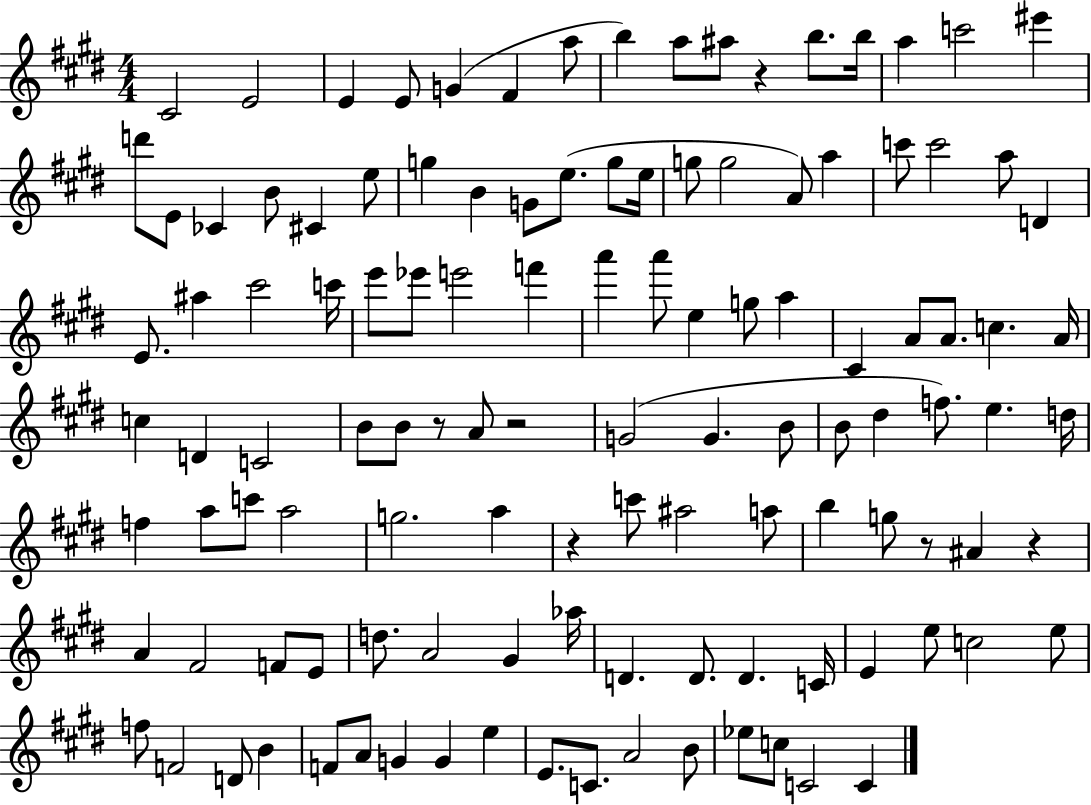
C#4/h E4/h E4/q E4/e G4/q F#4/q A5/e B5/q A5/e A#5/e R/q B5/e. B5/s A5/q C6/h E#6/q D6/e E4/e Cb4/q B4/e C#4/q E5/e G5/q B4/q G4/e E5/e. G5/e E5/s G5/e G5/h A4/e A5/q C6/e C6/h A5/e D4/q E4/e. A#5/q C#6/h C6/s E6/e Eb6/e E6/h F6/q A6/q A6/e E5/q G5/e A5/q C#4/q A4/e A4/e. C5/q. A4/s C5/q D4/q C4/h B4/e B4/e R/e A4/e R/h G4/h G4/q. B4/e B4/e D#5/q F5/e. E5/q. D5/s F5/q A5/e C6/e A5/h G5/h. A5/q R/q C6/e A#5/h A5/e B5/q G5/e R/e A#4/q R/q A4/q F#4/h F4/e E4/e D5/e. A4/h G#4/q Ab5/s D4/q. D4/e. D4/q. C4/s E4/q E5/e C5/h E5/e F5/e F4/h D4/e B4/q F4/e A4/e G4/q G4/q E5/q E4/e. C4/e. A4/h B4/e Eb5/e C5/e C4/h C4/q